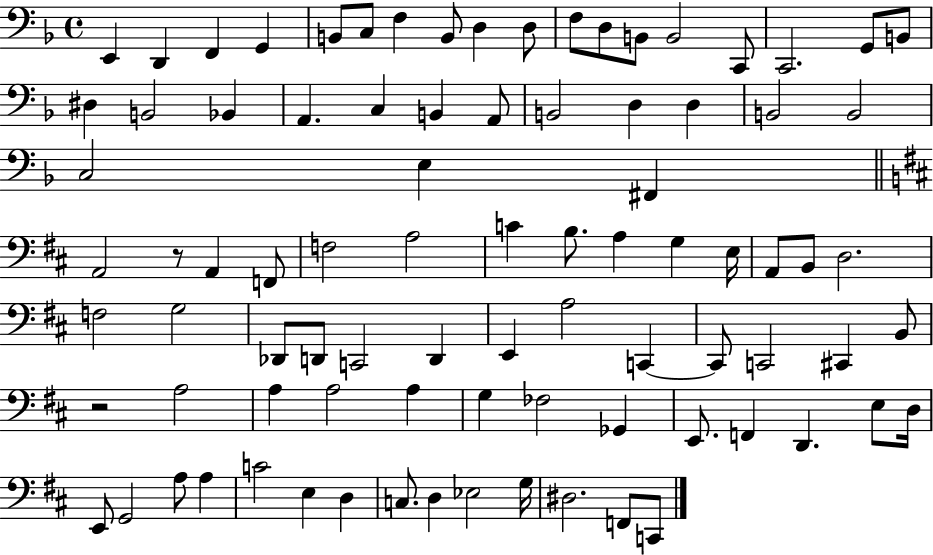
E2/q D2/q F2/q G2/q B2/e C3/e F3/q B2/e D3/q D3/e F3/e D3/e B2/e B2/h C2/e C2/h. G2/e B2/e D#3/q B2/h Bb2/q A2/q. C3/q B2/q A2/e B2/h D3/q D3/q B2/h B2/h C3/h E3/q F#2/q A2/h R/e A2/q F2/e F3/h A3/h C4/q B3/e. A3/q G3/q E3/s A2/e B2/e D3/h. F3/h G3/h Db2/e D2/e C2/h D2/q E2/q A3/h C2/q C2/e C2/h C#2/q B2/e R/h A3/h A3/q A3/h A3/q G3/q Fb3/h Gb2/q E2/e. F2/q D2/q. E3/e D3/s E2/e G2/h A3/e A3/q C4/h E3/q D3/q C3/e. D3/q Eb3/h G3/s D#3/h. F2/e C2/e